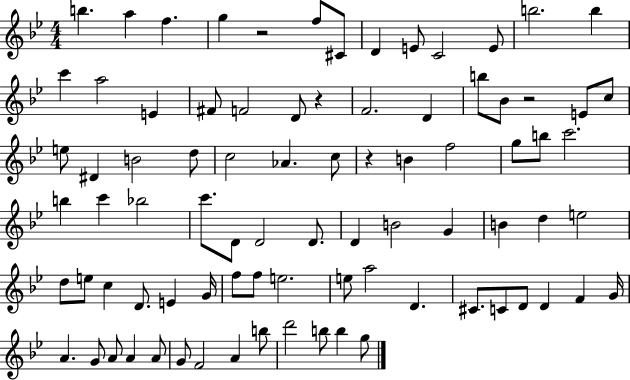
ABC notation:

X:1
T:
M:4/4
L:1/8
K:Bb
=b3 a2 f3 | g2 z4 f ^C | D2 =E C4 =E | =b6 =b2 |
c'2 a4 =E2 | ^F =F4 D z2 | F6 D2 | =b _B z4 =E c |
=e ^D2 =B4 =d | c4 _A3 c | z2 =B2 f4 | g =b c'6 |
=b2 c'2 _b4 | c'3/2 D D4 D3/2 | D2 =B4 G2 | =B2 d2 =e4 |
d =e c2 D3/2 =E2 G/2 | f f =e6 | =e a4 D3 | ^C3/2 =C D D2 F2 G/2 |
A3 G A A2 A | G F4 A2 =b | d'4 =b =b2 g |]